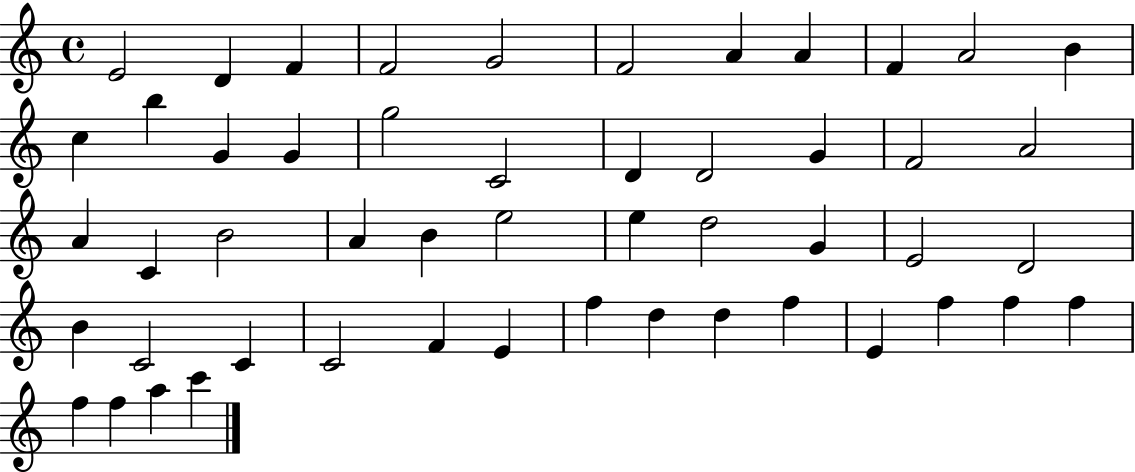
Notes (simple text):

E4/h D4/q F4/q F4/h G4/h F4/h A4/q A4/q F4/q A4/h B4/q C5/q B5/q G4/q G4/q G5/h C4/h D4/q D4/h G4/q F4/h A4/h A4/q C4/q B4/h A4/q B4/q E5/h E5/q D5/h G4/q E4/h D4/h B4/q C4/h C4/q C4/h F4/q E4/q F5/q D5/q D5/q F5/q E4/q F5/q F5/q F5/q F5/q F5/q A5/q C6/q